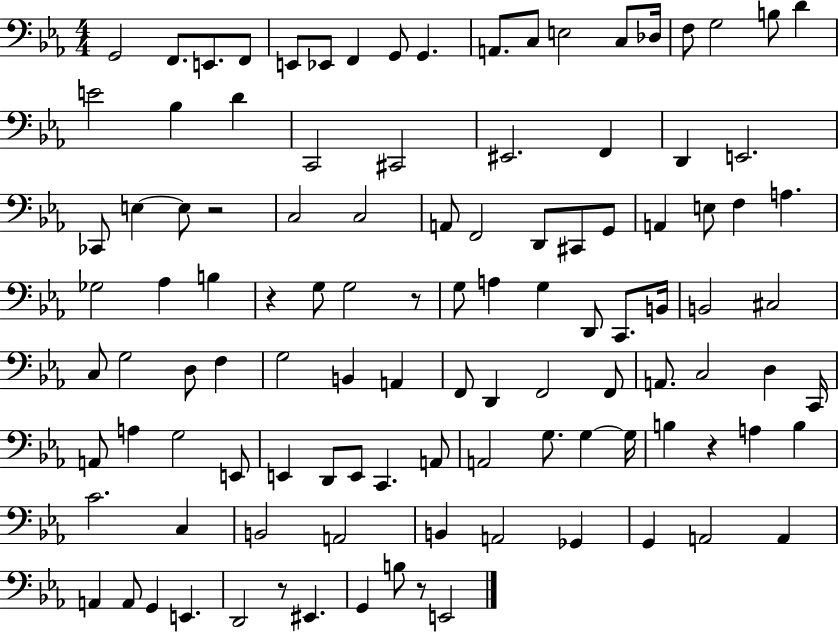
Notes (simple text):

G2/h F2/e. E2/e. F2/e E2/e Eb2/e F2/q G2/e G2/q. A2/e. C3/e E3/h C3/e Db3/s F3/e G3/h B3/e D4/q E4/h Bb3/q D4/q C2/h C#2/h E#2/h. F2/q D2/q E2/h. Cb2/e E3/q E3/e R/h C3/h C3/h A2/e F2/h D2/e C#2/e G2/e A2/q E3/e F3/q A3/q. Gb3/h Ab3/q B3/q R/q G3/e G3/h R/e G3/e A3/q G3/q D2/e C2/e. B2/s B2/h C#3/h C3/e G3/h D3/e F3/q G3/h B2/q A2/q F2/e D2/q F2/h F2/e A2/e. C3/h D3/q C2/s A2/e A3/q G3/h E2/e E2/q D2/e E2/e C2/q. A2/e A2/h G3/e. G3/q G3/s B3/q R/q A3/q B3/q C4/h. C3/q B2/h A2/h B2/q A2/h Gb2/q G2/q A2/h A2/q A2/q A2/e G2/q E2/q. D2/h R/e E#2/q. G2/q B3/e R/e E2/h